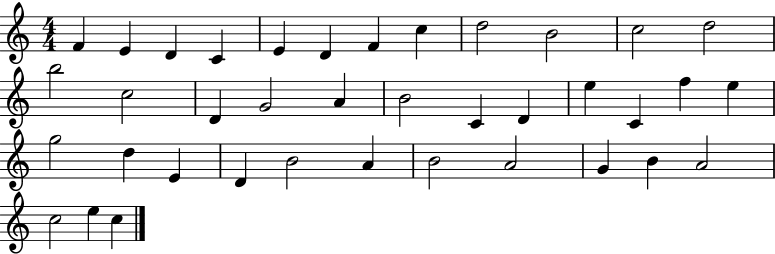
F4/q E4/q D4/q C4/q E4/q D4/q F4/q C5/q D5/h B4/h C5/h D5/h B5/h C5/h D4/q G4/h A4/q B4/h C4/q D4/q E5/q C4/q F5/q E5/q G5/h D5/q E4/q D4/q B4/h A4/q B4/h A4/h G4/q B4/q A4/h C5/h E5/q C5/q